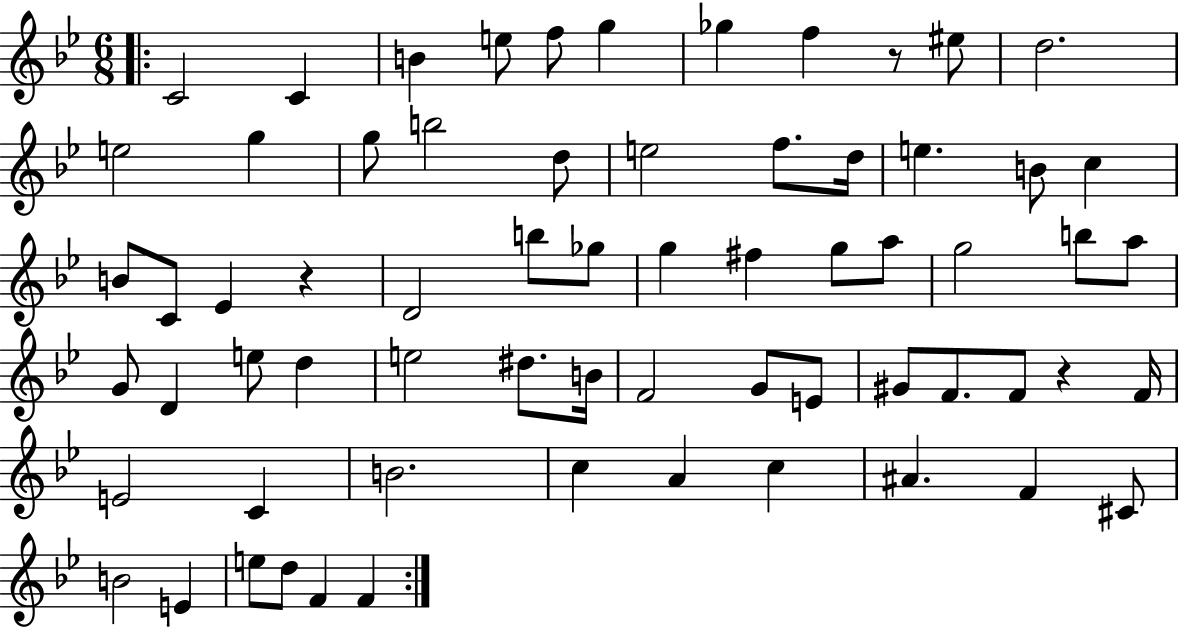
C4/h C4/q B4/q E5/e F5/e G5/q Gb5/q F5/q R/e E#5/e D5/h. E5/h G5/q G5/e B5/h D5/e E5/h F5/e. D5/s E5/q. B4/e C5/q B4/e C4/e Eb4/q R/q D4/h B5/e Gb5/e G5/q F#5/q G5/e A5/e G5/h B5/e A5/e G4/e D4/q E5/e D5/q E5/h D#5/e. B4/s F4/h G4/e E4/e G#4/e F4/e. F4/e R/q F4/s E4/h C4/q B4/h. C5/q A4/q C5/q A#4/q. F4/q C#4/e B4/h E4/q E5/e D5/e F4/q F4/q